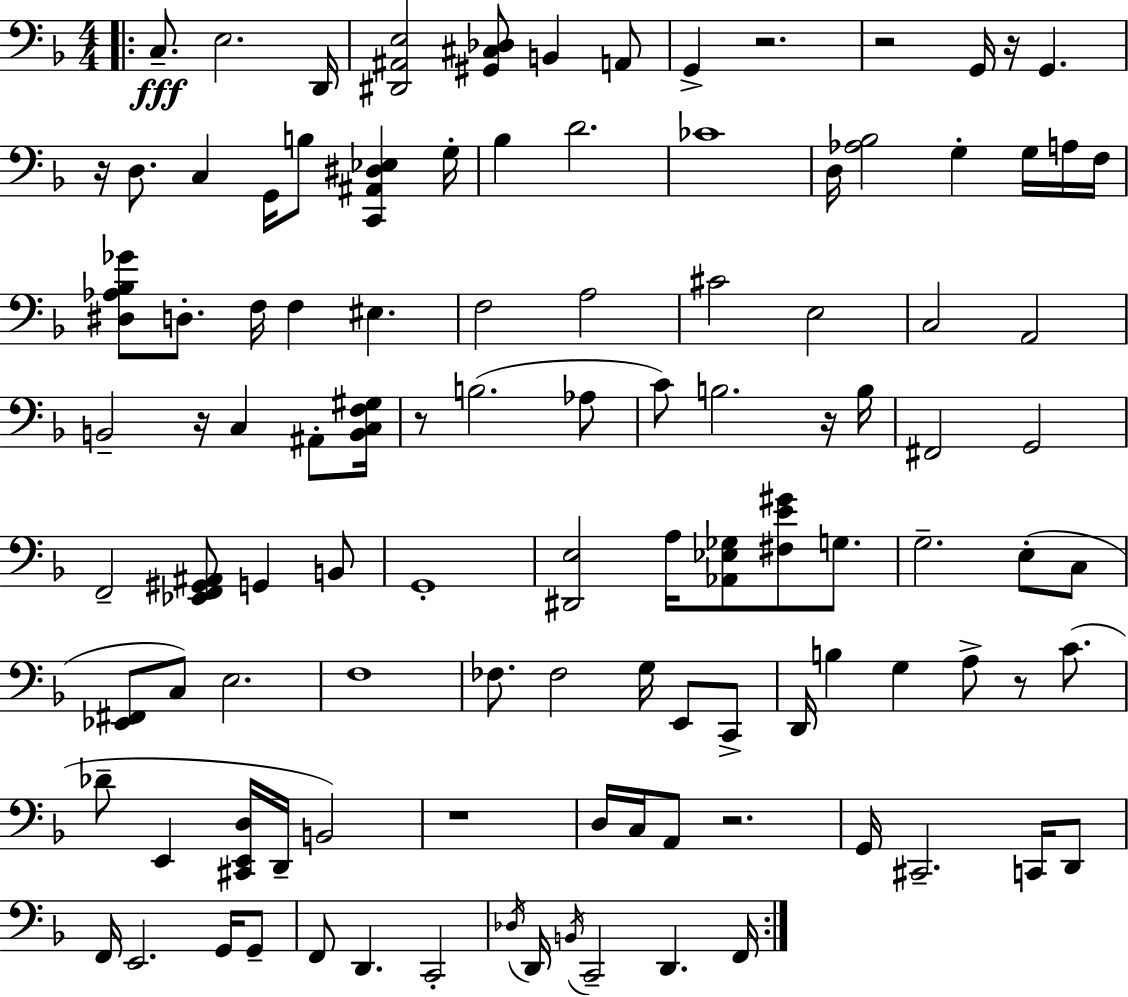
{
  \clef bass
  \numericTimeSignature
  \time 4/4
  \key d \minor
  \repeat volta 2 { \bar ".|:" c8.--\fff e2. d,16 | <dis, ais, e>2 <gis, cis des>8 b,4 a,8 | g,4-> r2. | r2 g,16 r16 g,4. | \break r16 d8. c4 g,16 b8 <c, ais, dis ees>4 g16-. | bes4 d'2. | ces'1 | d16 <aes bes>2 g4-. g16 a16 f16 | \break <dis aes bes ges'>8 d8.-. f16 f4 eis4. | f2 a2 | cis'2 e2 | c2 a,2 | \break b,2-- r16 c4 ais,8-. <b, c f gis>16 | r8 b2.( aes8 | c'8) b2. r16 b16 | fis,2 g,2 | \break f,2-- <ees, f, gis, ais,>8 g,4 b,8 | g,1-. | <dis, e>2 a16 <aes, ees ges>8 <fis e' gis'>8 g8. | g2.-- e8-.( c8 | \break <ees, fis,>8 c8) e2. | f1 | fes8. fes2 g16 e,8 c,8-> | d,16 b4 g4 a8-> r8 c'8.( | \break des'8-- e,4 <cis, e, d>16 d,16-- b,2) | r1 | d16 c16 a,8 r2. | g,16 cis,2.-- c,16 d,8 | \break f,16 e,2. g,16 g,8-- | f,8 d,4. c,2-. | \acciaccatura { des16 } d,16 \acciaccatura { b,16 } c,2-- d,4. f,16 | }
}